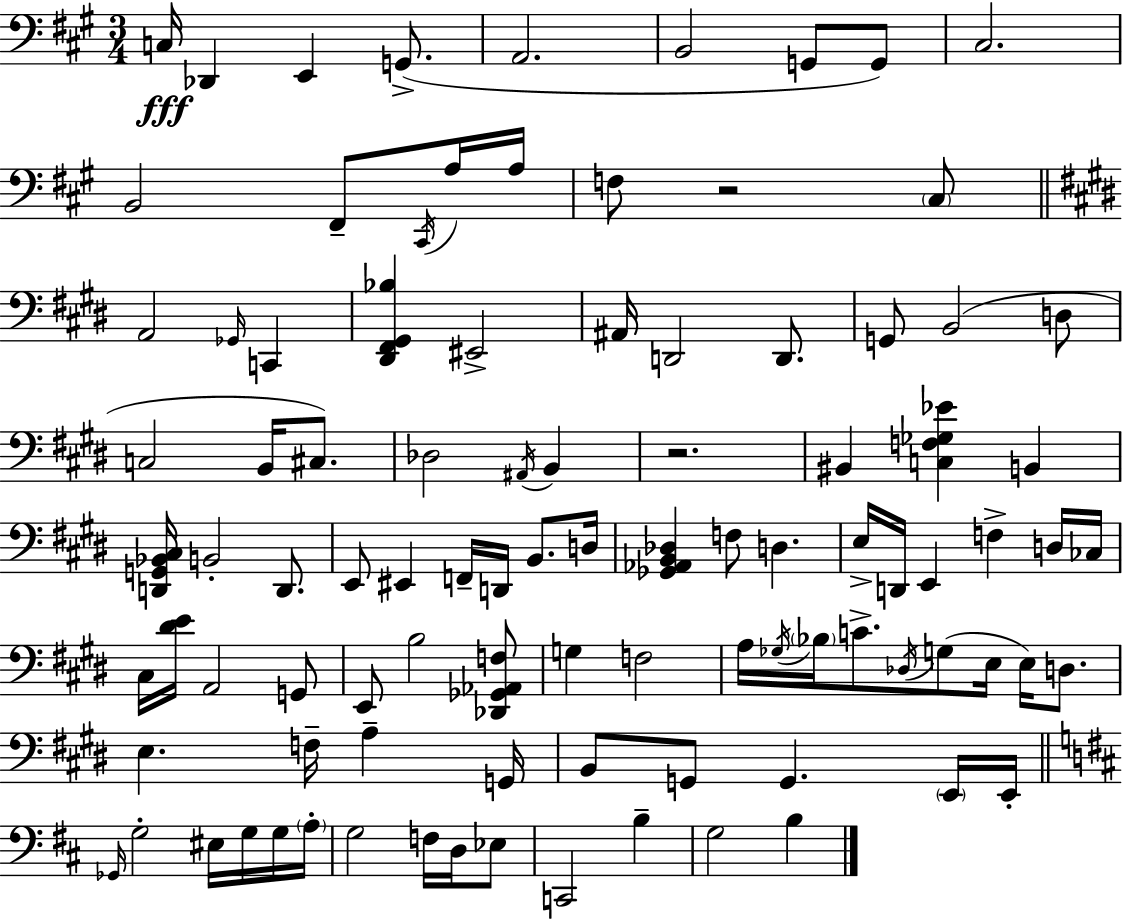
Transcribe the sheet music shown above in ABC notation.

X:1
T:
M:3/4
L:1/8
K:A clef=bass
!fff!=C,/2 _D,,2 E,,2 (!accent!=G,,3/2 | A,,6 | B,,4 =G,, =G,,) | C,6 |
B,,4 !tenuto!F,, {/C,,/2} A,/2 A,/2 | =F, z4 C, ||
K:E clef=bass
A,,4 {_G,,/2} =C,,2 | [D,,F,,G,,_B,]2 !accent!^E,,4 | ^A,,/2 =D,,4 =D,,3/2 | =G,, (B,,4 =D, |
=C,4 B,,/2 ^C,3/2) | _D,4 {/^A,,/2} B,,2 | z6 | ^B,,2 [=C,=F,_G,_E]2 =B,,2 |
[=D,,=G,,_B,,C,]/2 .=B,,4 =D,,3/2 | E,, ^E,,2 !tenuto!=F,,/2 =D,,/2 B,,3/2 =D,/2 | [_G,,_A,,B,,_D,]2 =F, =D,3 | !accent!E,/2 =D,,/2 E,,2 !accent!=F,2 =D,/2 _C,/2 |
C,/2 [DE]/2 A,,4 =G,, | E,, B,4 [_D,,_G,,_A,,=F,] | =G,2 =F,4 | A,/2 {/_G,/2} _B,/2 !accent!=C3/2 {/_D,/2} (=G, E,/2 E,/2) =D,3/2 |
E,3 !tenuto!=F,/2 !tenuto!A,2 =G,,/2 | B,, =G,, =G,,3 E,,/2 .E,,/2 ||
K:D clef=bass
{_G,,/2} .=G,4 ^E,/2 =G,/2 =G,/2 .A,/2 | G,4 =F,/2 D,/2 _E, | =C,,4 !tenuto!B,2 | G,4 B,2 |]